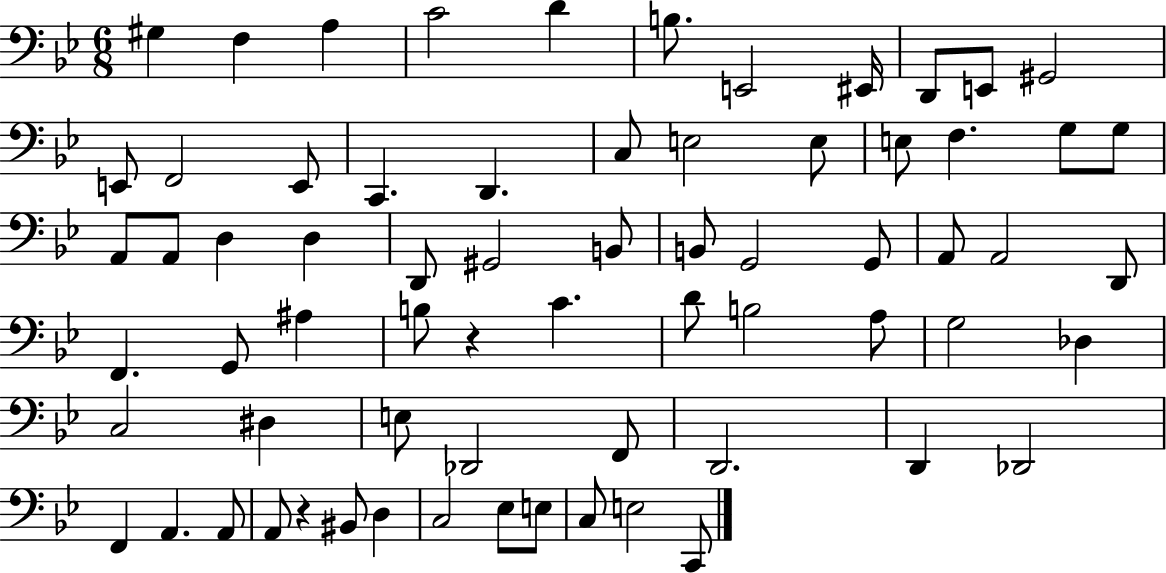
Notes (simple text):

G#3/q F3/q A3/q C4/h D4/q B3/e. E2/h E#2/s D2/e E2/e G#2/h E2/e F2/h E2/e C2/q. D2/q. C3/e E3/h E3/e E3/e F3/q. G3/e G3/e A2/e A2/e D3/q D3/q D2/e G#2/h B2/e B2/e G2/h G2/e A2/e A2/h D2/e F2/q. G2/e A#3/q B3/e R/q C4/q. D4/e B3/h A3/e G3/h Db3/q C3/h D#3/q E3/e Db2/h F2/e D2/h. D2/q Db2/h F2/q A2/q. A2/e A2/e R/q B#2/e D3/q C3/h Eb3/e E3/e C3/e E3/h C2/e